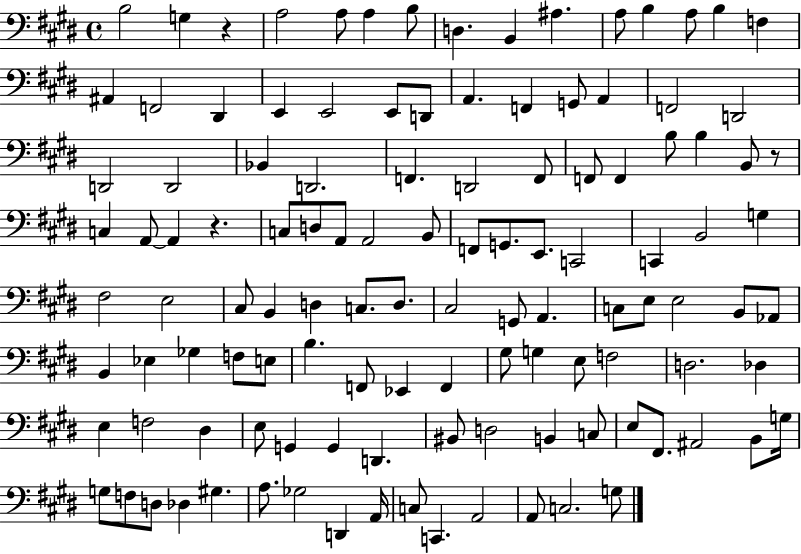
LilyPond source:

{
  \clef bass
  \time 4/4
  \defaultTimeSignature
  \key e \major
  b2 g4 r4 | a2 a8 a4 b8 | d4. b,4 ais4. | a8 b4 a8 b4 f4 | \break ais,4 f,2 dis,4 | e,4 e,2 e,8 d,8 | a,4. f,4 g,8 a,4 | f,2 d,2 | \break d,2 d,2 | bes,4 d,2. | f,4. d,2 f,8 | f,8 f,4 b8 b4 b,8 r8 | \break c4 a,8~ a,4 r4. | c8 d8 a,8 a,2 b,8 | f,8 g,8. e,8. c,2 | c,4 b,2 g4 | \break fis2 e2 | cis8 b,4 d4 c8. d8. | cis2 g,8 a,4. | c8 e8 e2 b,8 aes,8 | \break b,4 ees4 ges4 f8 e8 | b4. f,8 ees,4 f,4 | gis8 g4 e8 f2 | d2. des4 | \break e4 f2 dis4 | e8 g,4 g,4 d,4. | bis,8 d2 b,4 c8 | e8 fis,8. ais,2 b,8 g16 | \break g8 f8 d8 des4 gis4. | a8. ges2 d,4 a,16 | c8 c,4. a,2 | a,8 c2. g8 | \break \bar "|."
}